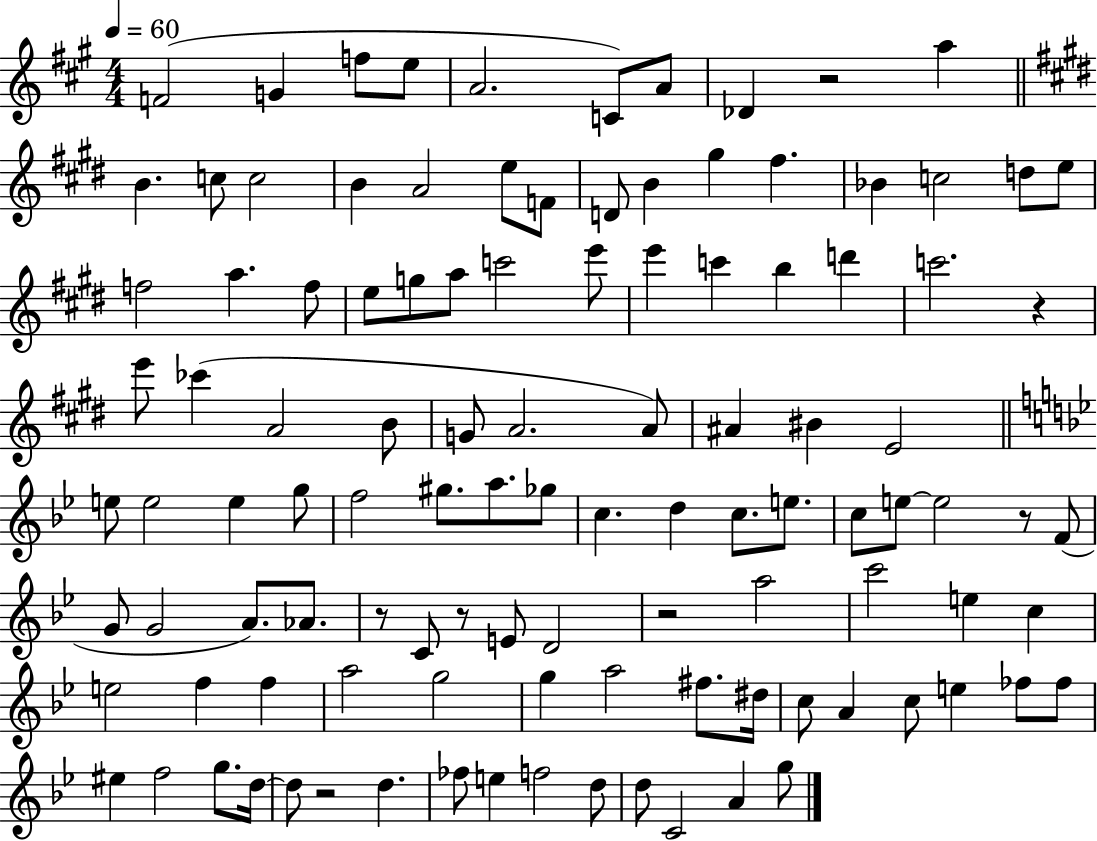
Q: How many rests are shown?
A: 7